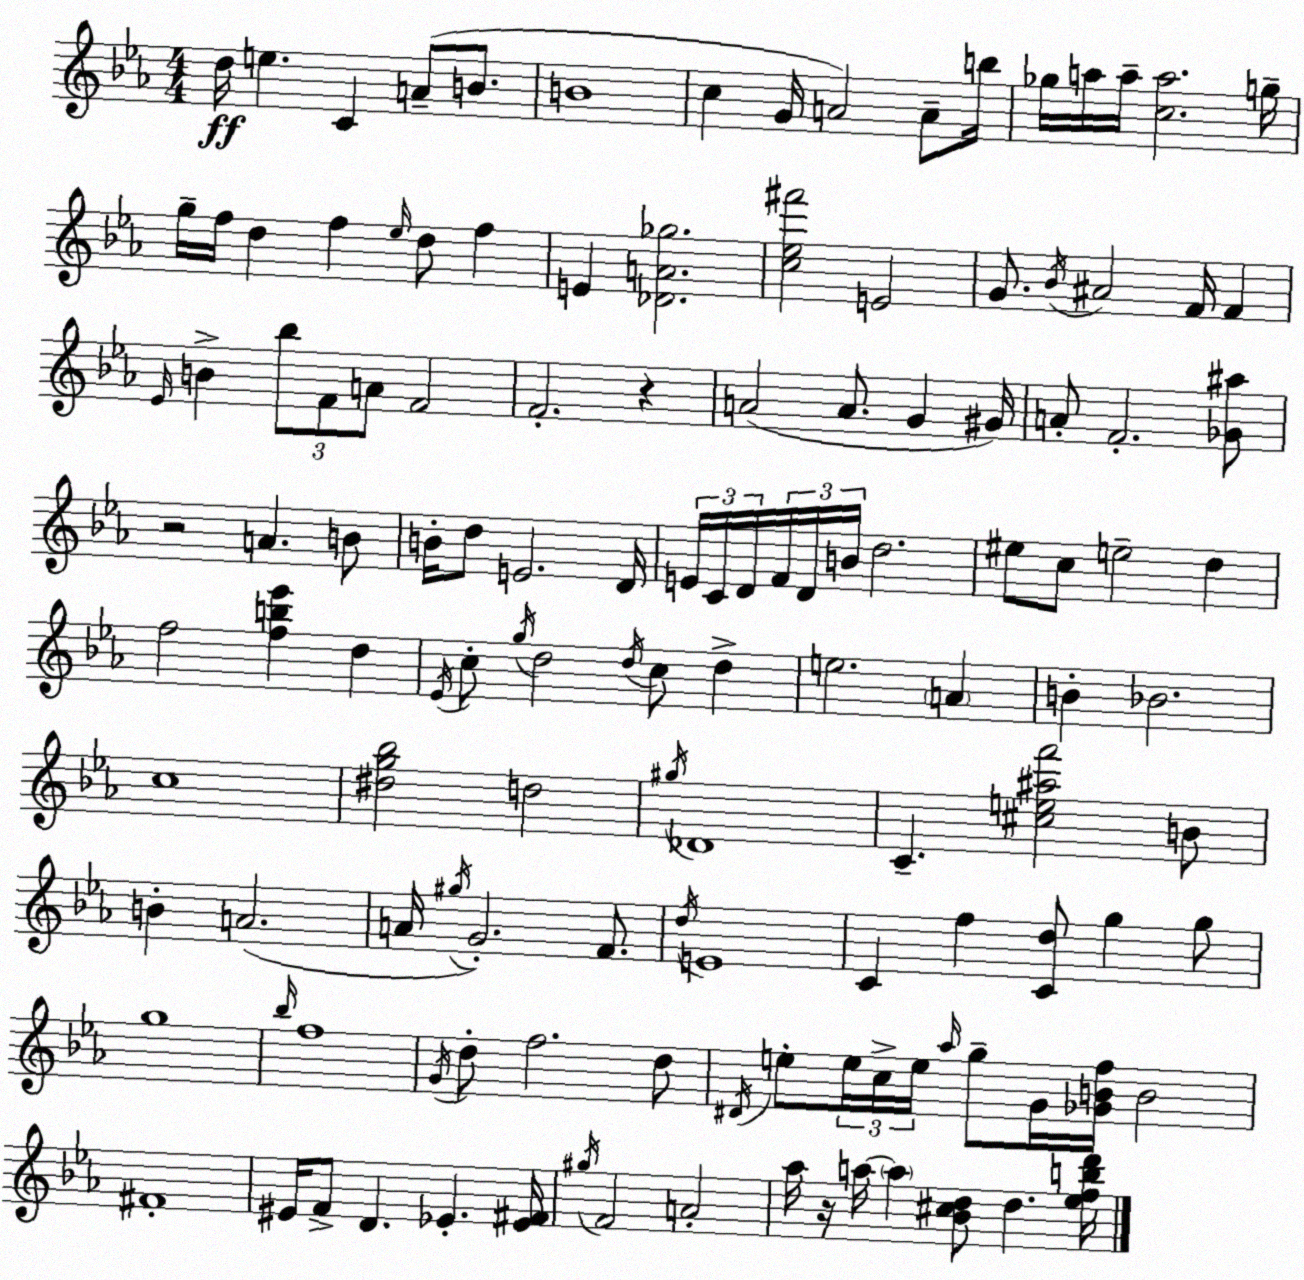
X:1
T:
M:4/4
L:1/8
K:Cm
!ff!d/2 =e3 C2 (!tenuto!=A =B3/2 | =B8 | c2 G/2 =A4) !tenuto!=A =b/2 | _g/2 =a/2 !tenuto!=a/2 [c=a]6 !tenuto!=g/2 |
!tenuto!g/2 f/2 d2 f2 {e/2} d f2 | =E2 [_D=A_g]6 | [ce^f']4 =E4 | G3/2 {/B/2} ^A4 F/2 F2 |
{E/2} !accent!=B2 (3_b F =A F4 | .F6 z2 | (=A4 =A3/2 G2 ^G/2) | .=A .F6 [_G^a] |
z4 =A3 =B | .=B/2 d =E6 D/2 | (3=E/2 C/2 D/2 (3F/2 D/2 =B/2 d6 | ^e c !tenuto!=e4 d2 |
f4 [f=be']2 d2 | {/E/2} .c {/g/2} d4 {/d/2} c !accent!d2 | =e6 =A2 | .=B2 _B6 |
c8 | [^dgb]4 =d4 | {/^g/2} _D8 | !tenuto!C3 [^c=e^af']4 =B |
.=B2 (=A6 | =A/2 {/^g/2} .=G6) F3/2 | {/d/2} =E8 | C2 f2 [Cd] g2 g |
g8 | {b/2} f8 | {/G/2} .d f6 d | {/^D/2} .=e (3=e/2 !accent!c/2 =e/2 {a/2} !tenuto!g G/2 [_G=Bf]/2 =B4 |
.^F8 | ^E/2 !accent!F D3 ._E3 [_E^F]/2 | {/^g/2} F4 .=A4 | a/2 z/2 =a/2- =a2 [B^cd] d3 [ef=bd']/2 |]